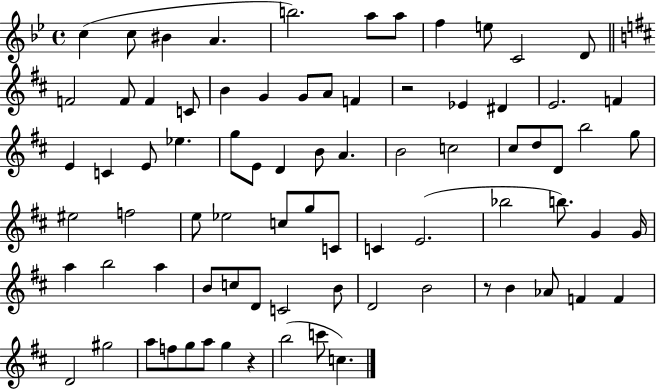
C5/q C5/e B#4/q A4/q. B5/h. A5/e A5/e F5/q E5/e C4/h D4/e F4/h F4/e F4/q C4/e B4/q G4/q G4/e A4/e F4/q R/h Eb4/q D#4/q E4/h. F4/q E4/q C4/q E4/e Eb5/q. G5/e E4/e D4/q B4/e A4/q. B4/h C5/h C#5/e D5/e D4/e B5/h G5/e E#5/h F5/h E5/e Eb5/h C5/e G5/e C4/e C4/q E4/h. Bb5/h B5/e. G4/q G4/s A5/q B5/h A5/q B4/e C5/e D4/e C4/h B4/e D4/h B4/h R/e B4/q Ab4/e F4/q F4/q D4/h G#5/h A5/e F5/e G5/e A5/e G5/q R/q B5/h C6/e C5/q.